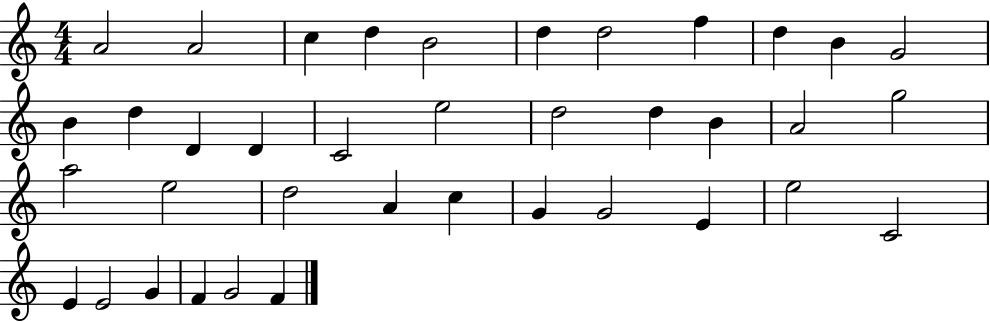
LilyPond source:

{
  \clef treble
  \numericTimeSignature
  \time 4/4
  \key c \major
  a'2 a'2 | c''4 d''4 b'2 | d''4 d''2 f''4 | d''4 b'4 g'2 | \break b'4 d''4 d'4 d'4 | c'2 e''2 | d''2 d''4 b'4 | a'2 g''2 | \break a''2 e''2 | d''2 a'4 c''4 | g'4 g'2 e'4 | e''2 c'2 | \break e'4 e'2 g'4 | f'4 g'2 f'4 | \bar "|."
}